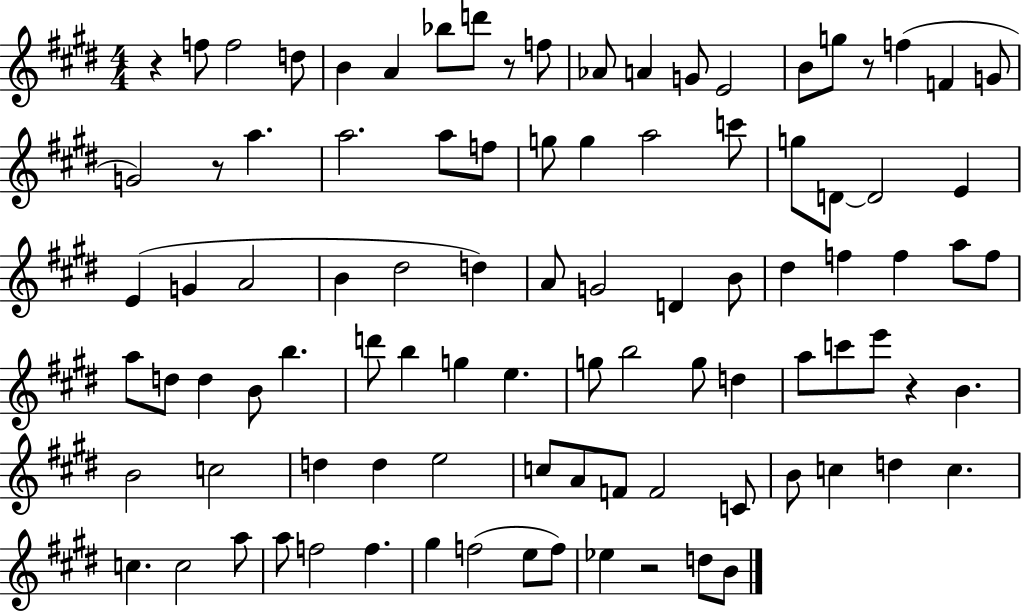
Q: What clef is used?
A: treble